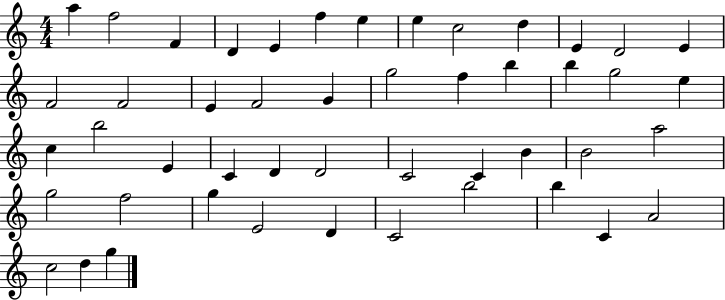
{
  \clef treble
  \numericTimeSignature
  \time 4/4
  \key c \major
  a''4 f''2 f'4 | d'4 e'4 f''4 e''4 | e''4 c''2 d''4 | e'4 d'2 e'4 | \break f'2 f'2 | e'4 f'2 g'4 | g''2 f''4 b''4 | b''4 g''2 e''4 | \break c''4 b''2 e'4 | c'4 d'4 d'2 | c'2 c'4 b'4 | b'2 a''2 | \break g''2 f''2 | g''4 e'2 d'4 | c'2 b''2 | b''4 c'4 a'2 | \break c''2 d''4 g''4 | \bar "|."
}